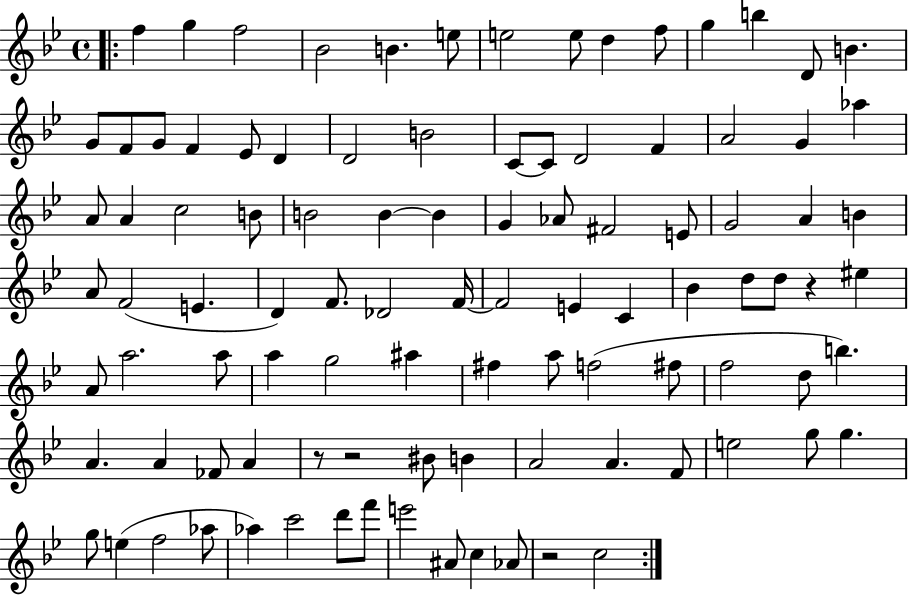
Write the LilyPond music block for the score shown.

{
  \clef treble
  \time 4/4
  \defaultTimeSignature
  \key bes \major
  \repeat volta 2 { \bar ".|:" f''4 g''4 f''2 | bes'2 b'4. e''8 | e''2 e''8 d''4 f''8 | g''4 b''4 d'8 b'4. | \break g'8 f'8 g'8 f'4 ees'8 d'4 | d'2 b'2 | c'8~ c'8 d'2 f'4 | a'2 g'4 aes''4 | \break a'8 a'4 c''2 b'8 | b'2 b'4~ b'4 | g'4 aes'8 fis'2 e'8 | g'2 a'4 b'4 | \break a'8 f'2( e'4. | d'4) f'8. des'2 f'16~ | f'2 e'4 c'4 | bes'4 d''8 d''8 r4 eis''4 | \break a'8 a''2. a''8 | a''4 g''2 ais''4 | fis''4 a''8 f''2( fis''8 | f''2 d''8 b''4.) | \break a'4. a'4 fes'8 a'4 | r8 r2 bis'8 b'4 | a'2 a'4. f'8 | e''2 g''8 g''4. | \break g''8 e''4( f''2 aes''8 | aes''4) c'''2 d'''8 f'''8 | e'''2 ais'8 c''4 aes'8 | r2 c''2 | \break }
}